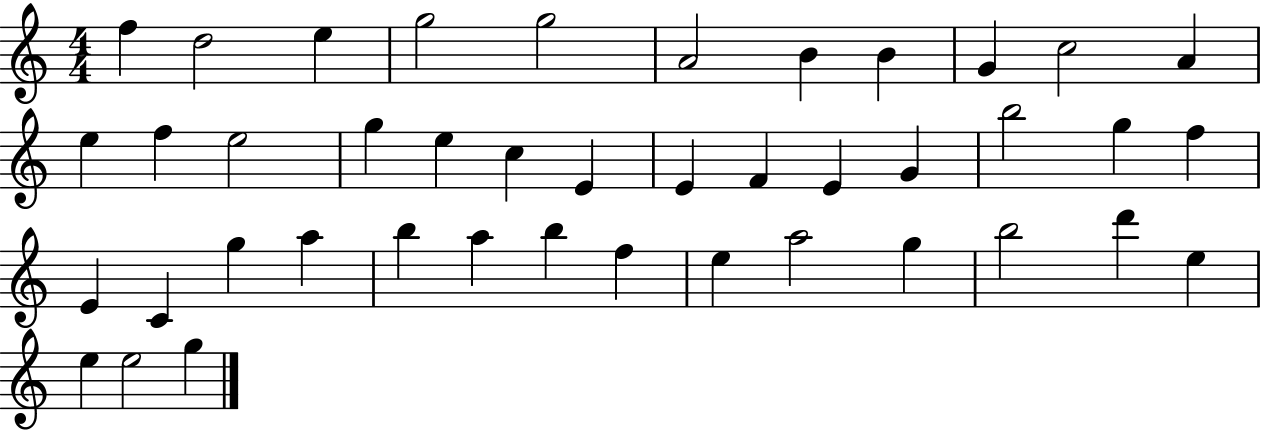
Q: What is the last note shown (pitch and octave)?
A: G5